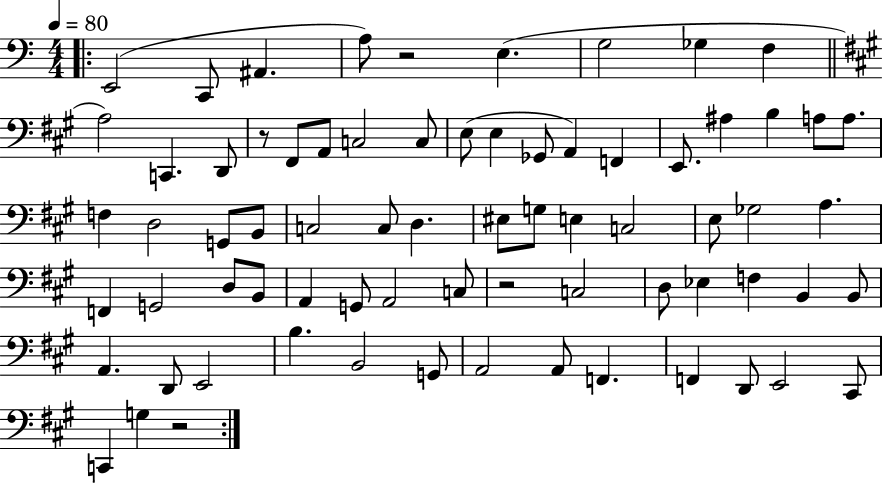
E2/h C2/e A#2/q. A3/e R/h E3/q. G3/h Gb3/q F3/q A3/h C2/q. D2/e R/e F#2/e A2/e C3/h C3/e E3/e E3/q Gb2/e A2/q F2/q E2/e. A#3/q B3/q A3/e A3/e. F3/q D3/h G2/e B2/e C3/h C3/e D3/q. E#3/e G3/e E3/q C3/h E3/e Gb3/h A3/q. F2/q G2/h D3/e B2/e A2/q G2/e A2/h C3/e R/h C3/h D3/e Eb3/q F3/q B2/q B2/e A2/q. D2/e E2/h B3/q. B2/h G2/e A2/h A2/e F2/q. F2/q D2/e E2/h C#2/e C2/q G3/q R/h